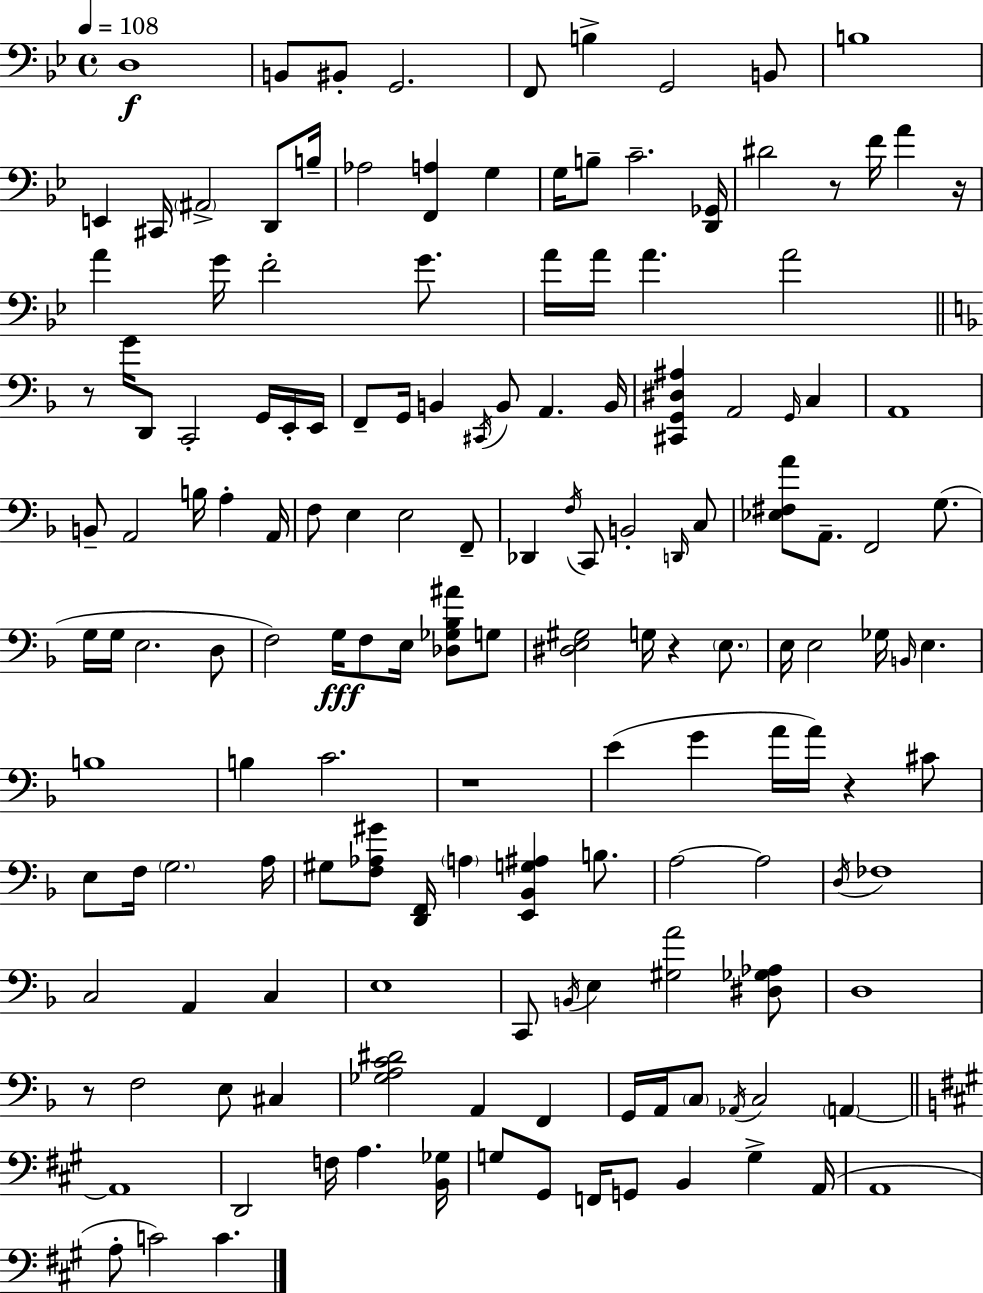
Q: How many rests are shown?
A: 7